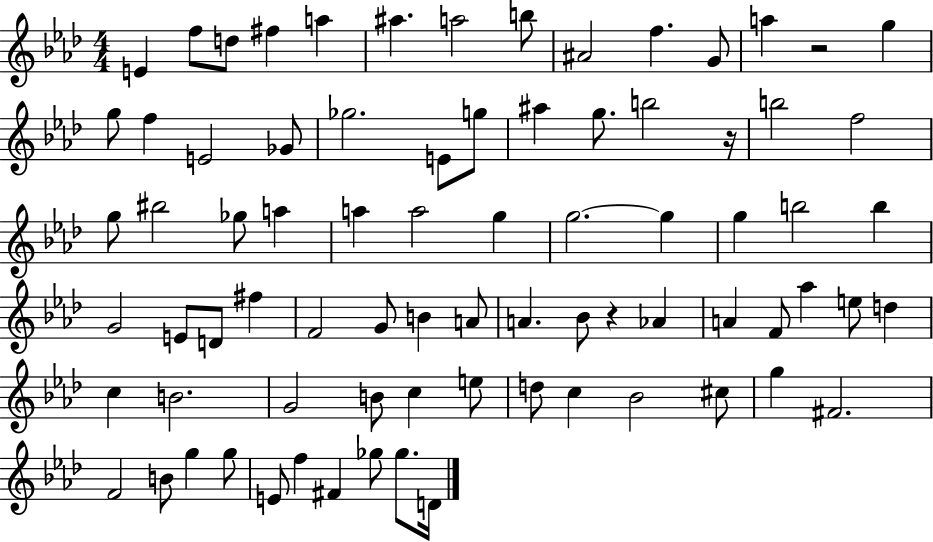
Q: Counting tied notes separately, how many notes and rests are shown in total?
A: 78